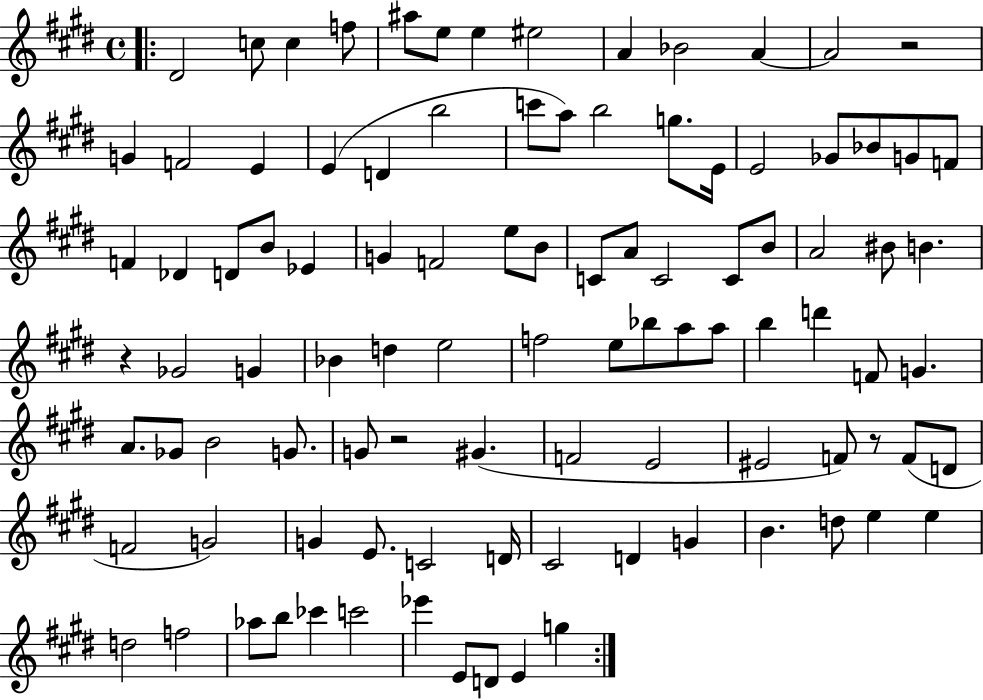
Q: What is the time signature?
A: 4/4